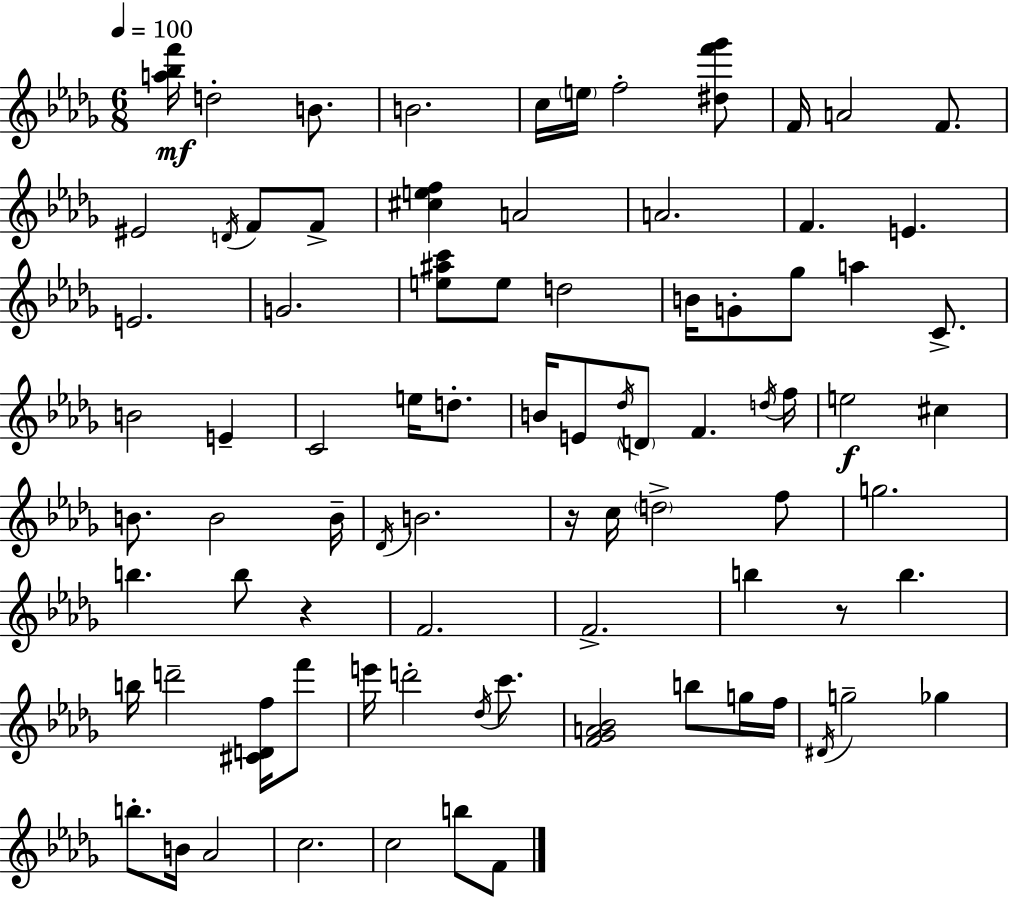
{
  \clef treble
  \numericTimeSignature
  \time 6/8
  \key bes \minor
  \tempo 4 = 100
  <a'' bes'' f'''>16\mf d''2-. b'8. | b'2. | c''16 \parenthesize e''16 f''2-. <dis'' f''' ges'''>8 | f'16 a'2 f'8. | \break eis'2 \acciaccatura { d'16 } f'8 f'8-> | <cis'' e'' f''>4 a'2 | a'2. | f'4. e'4. | \break e'2. | g'2. | <e'' ais'' c'''>8 e''8 d''2 | b'16 g'8-. ges''8 a''4 c'8.-> | \break b'2 e'4-- | c'2 e''16 d''8.-. | b'16 e'8 \acciaccatura { des''16 } \parenthesize d'8 f'4. \acciaccatura { d''16 } f''16 | e''2\f cis''4 | \break b'8. b'2 b'16-- | \acciaccatura { des'16 } b'2. | r16 c''16 \parenthesize d''2-> f''8 | g''2. | \break b''4. b''8 r4 | f'2. | f'2.-> | b''4 r8 b''4. | \break b''16 d'''2-- <cis' d' f''>16 f'''8 | e'''16 d'''2-. \acciaccatura { des''16 } c'''8. | <f' ges' a' bes'>2 b''8 g''16 f''16 | \acciaccatura { dis'16 } g''2-- ges''4 | \break b''8.-. b'16 aes'2 | c''2. | c''2 b''8 f'8 | \bar "|."
}